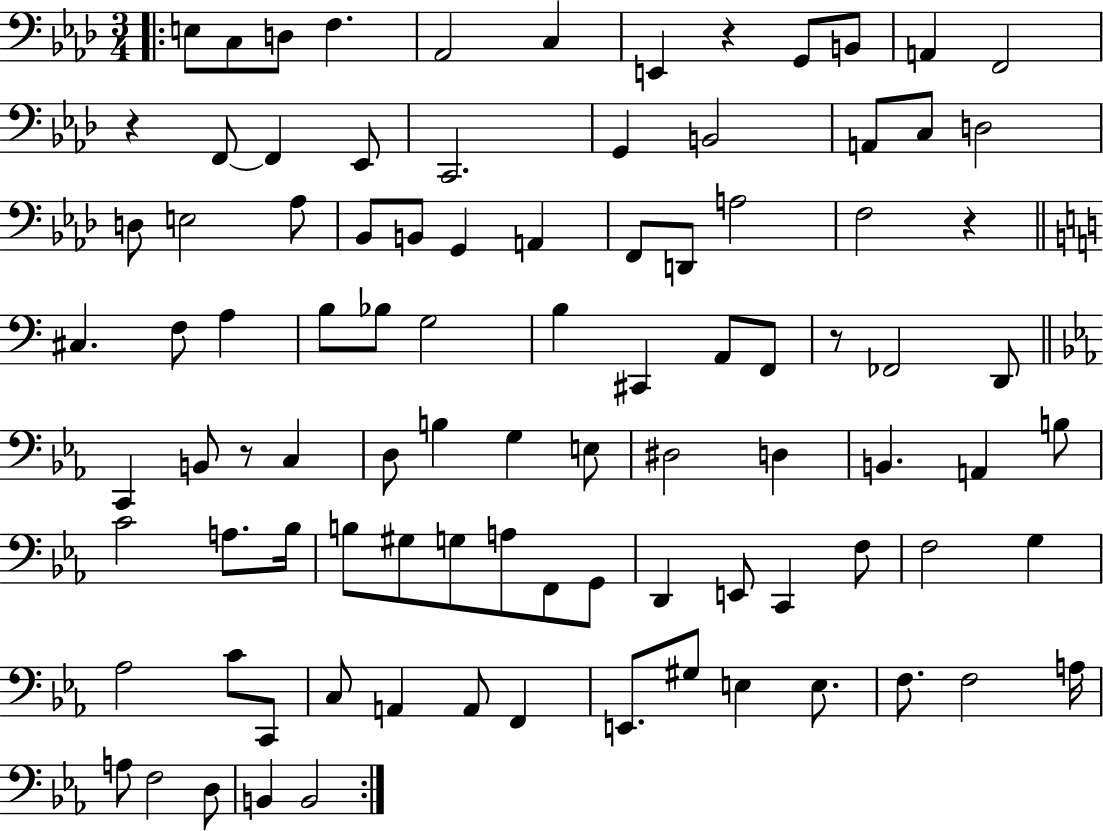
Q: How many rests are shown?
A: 5